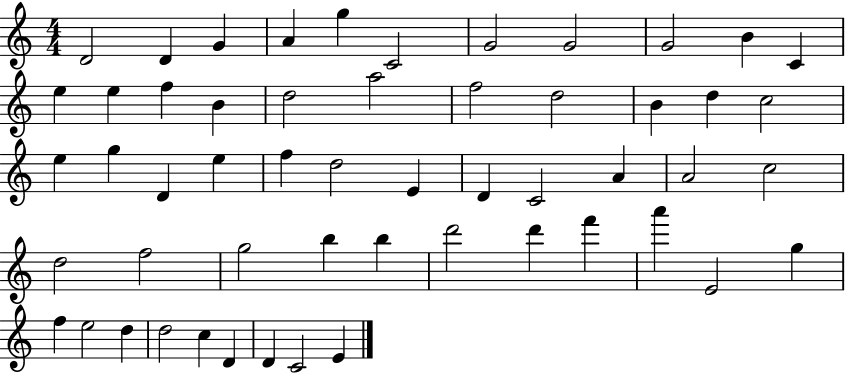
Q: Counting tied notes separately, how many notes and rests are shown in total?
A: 54